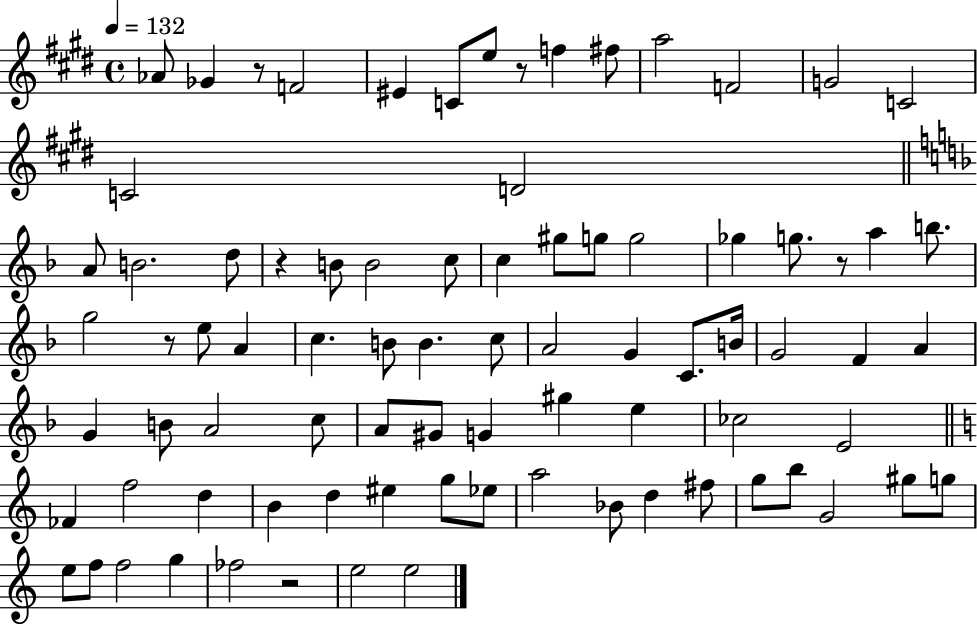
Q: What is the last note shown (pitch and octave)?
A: E5